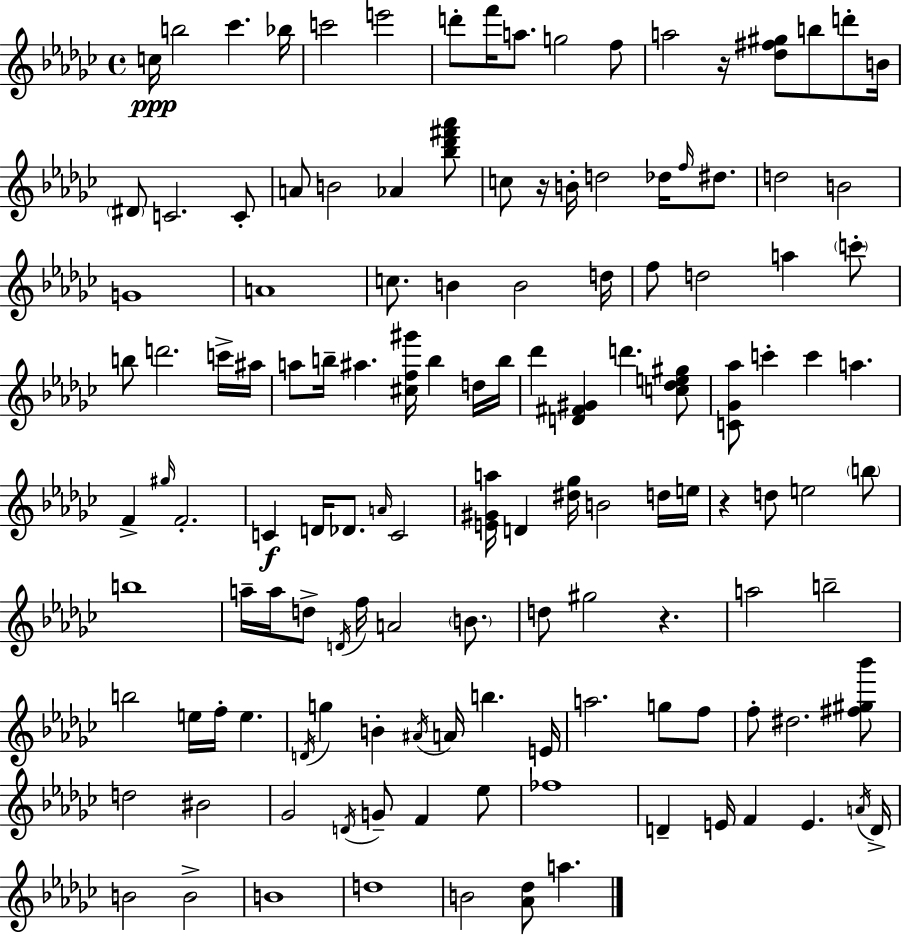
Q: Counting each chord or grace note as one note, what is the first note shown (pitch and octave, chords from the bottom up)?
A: C5